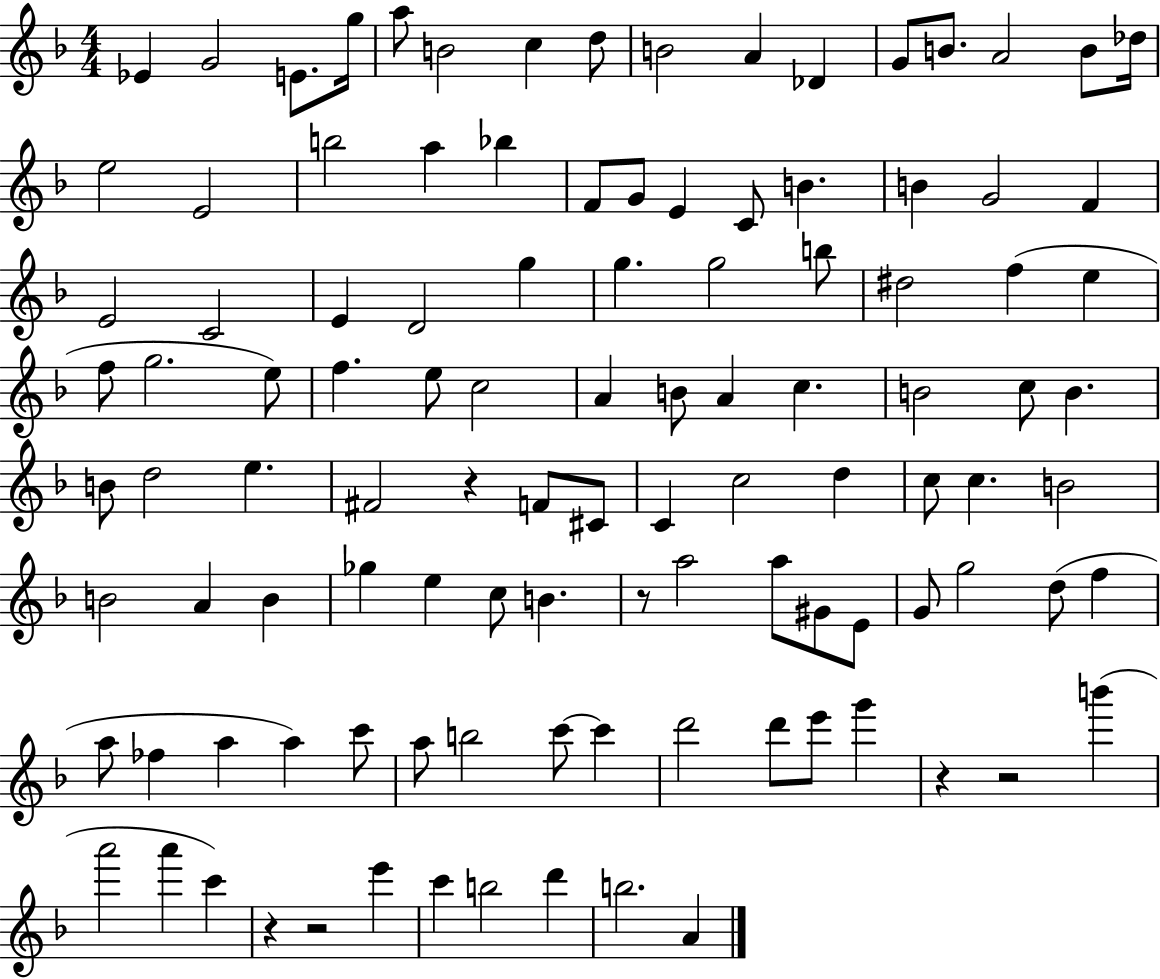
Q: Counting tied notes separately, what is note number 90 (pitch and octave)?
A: D6